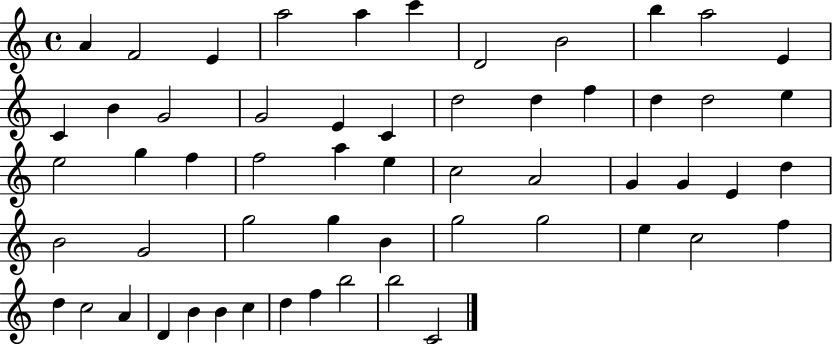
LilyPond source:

{
  \clef treble
  \time 4/4
  \defaultTimeSignature
  \key c \major
  a'4 f'2 e'4 | a''2 a''4 c'''4 | d'2 b'2 | b''4 a''2 e'4 | \break c'4 b'4 g'2 | g'2 e'4 c'4 | d''2 d''4 f''4 | d''4 d''2 e''4 | \break e''2 g''4 f''4 | f''2 a''4 e''4 | c''2 a'2 | g'4 g'4 e'4 d''4 | \break b'2 g'2 | g''2 g''4 b'4 | g''2 g''2 | e''4 c''2 f''4 | \break d''4 c''2 a'4 | d'4 b'4 b'4 c''4 | d''4 f''4 b''2 | b''2 c'2 | \break \bar "|."
}